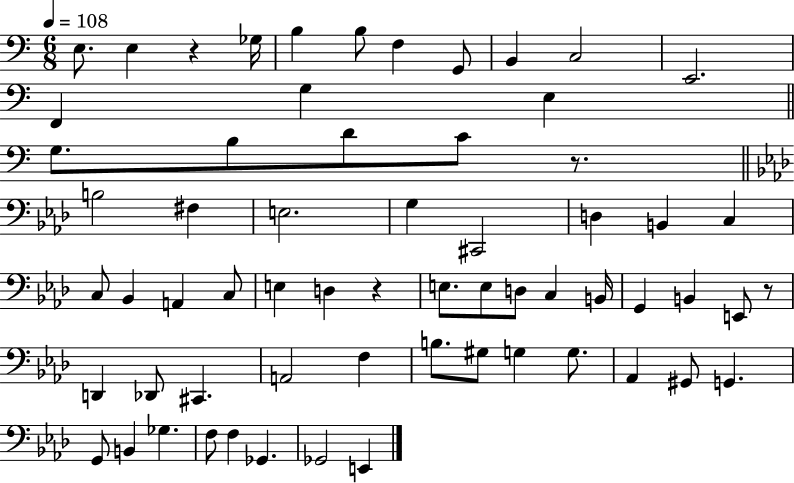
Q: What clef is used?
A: bass